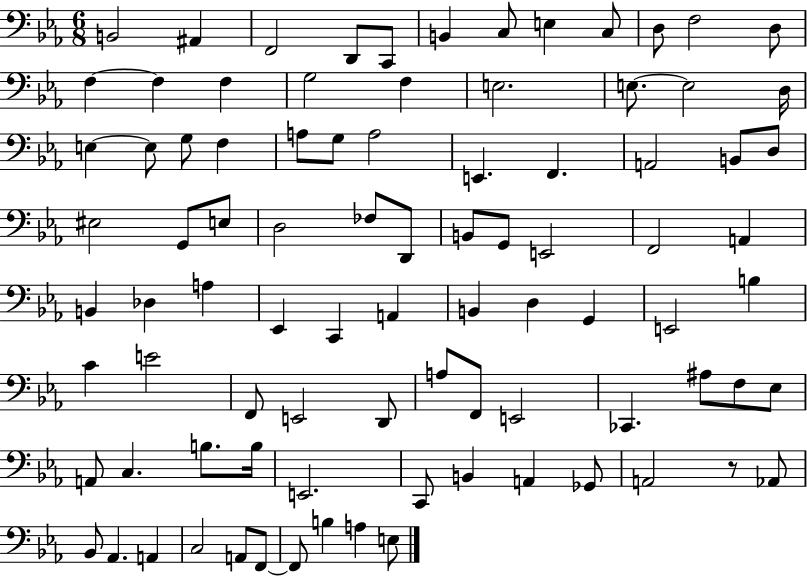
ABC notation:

X:1
T:
M:6/8
L:1/8
K:Eb clef=bass
=B,,4 ^A,,2 | F,,4 D,, C,, | =B,,2 C, =E,2 C, | D, F,4 D, |
F,2- F,2 F,2 | G,4 F,2 | =E,6 | =E,3/2- =E,4 D,/2 |
=E,2- =E, G, F,2 | =A, G, =A,4 | =E,,3 F,,3 | =A,,4 =B,, D, |
^E,4 G,, =E, | D,4 _F, D,, | =B,, G,, =E,,4 | F,,4 =A,,2 |
=B,,2 _D,2 =A,2 | E,,2 C,,2 =A,,2 | =B,,2 D,2 G,,2 | =E,,4 =B,2 |
C2 =E4 | F,, =E,,4 D,, | =A, F,, =E,,4 | _C,,3 ^A, F, E, |
=A,, C,3 =B,3/2 =B,/2 | =E,,6 | C,, =B,,2 =A,,2 _G,, | =A,,4 z _A,, |
B,, A,,3 =A,,2 | C,4 =A,, F,,- | F,, =B,2 =A,2 =E, |]